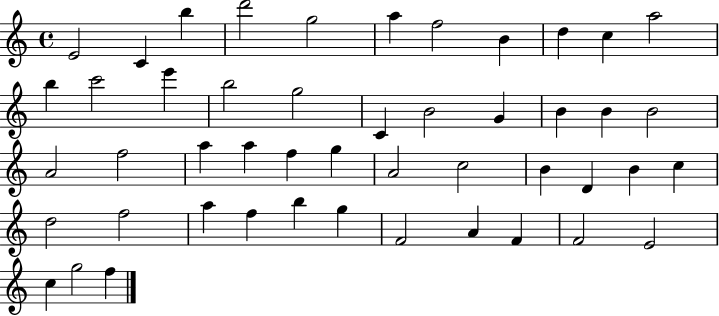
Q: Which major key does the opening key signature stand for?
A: C major